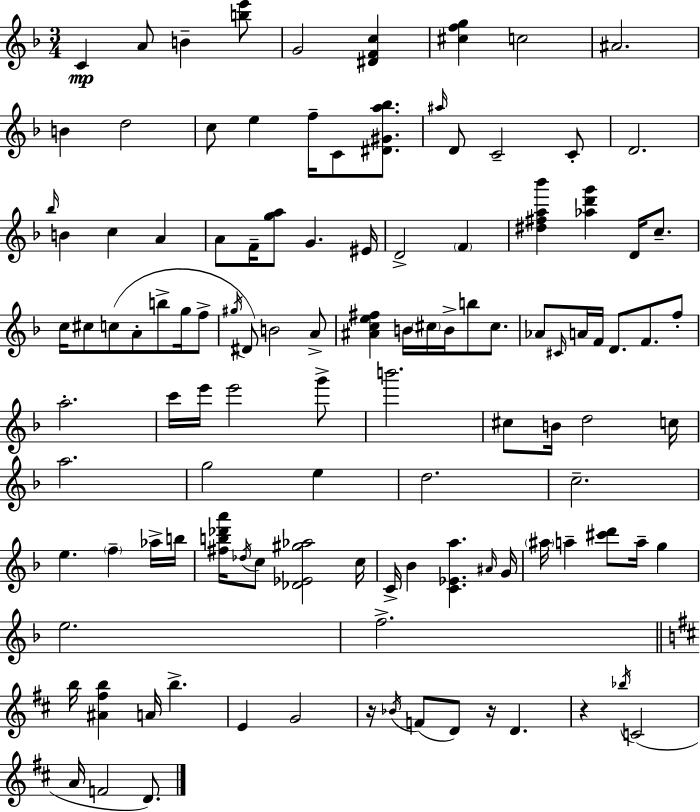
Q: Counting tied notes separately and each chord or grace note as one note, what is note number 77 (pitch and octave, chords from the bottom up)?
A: F5